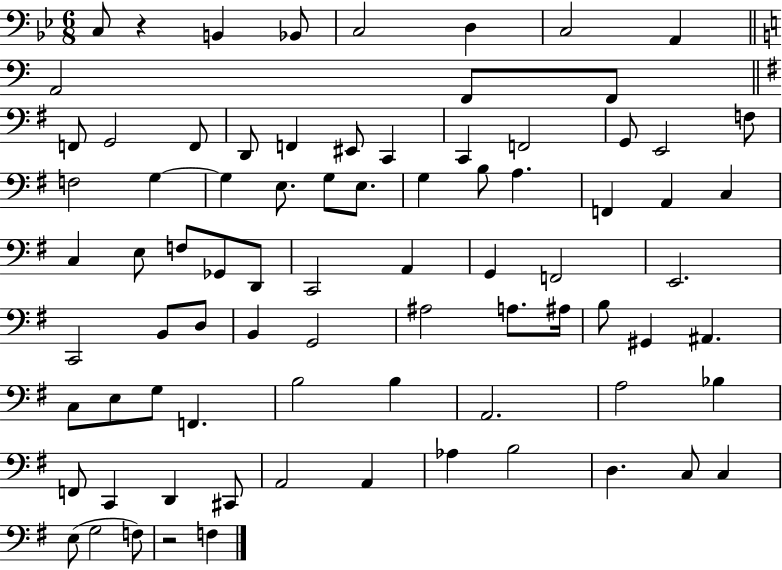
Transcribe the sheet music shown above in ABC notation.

X:1
T:
M:6/8
L:1/8
K:Bb clef=bass
C, z2 =B,,2 _B,, | C,4 D,2 | C,4 A,,2 ||
K:C clef=bass
A,,4 F,, F,, ||
K:G clef=bass
=F,, G,,4 =F,, | D,, =F,,2 ^E,, C,,2 | C,,2 =F,,4 | G,, E,,4 =F, |
=F,4 G,2- | G,2 E,3/2 G, E,3/2 | G,2 B, A,3 | =F,,2 A,,2 C,2 |
C,2 E, =F, _G,, D,, | C,,4 A,,2 | G,,2 =F,,4 | E,,6 |
C,,4 B,, D, | B,,2 G,,4 | ^A,4 =A,3/2 ^A,/2 | B, ^G,,2 ^A,,3 |
C, E, G, =F,,3 | B,4 B,2 | A,,6 | A,4 _B,2 |
=F,, C,,2 D,,2 ^C,, | A,,4 A,,2 | _A,2 B,4 | D,3 C, C,2 |
(E, G,4 =F,) | z4 =F,2 |]